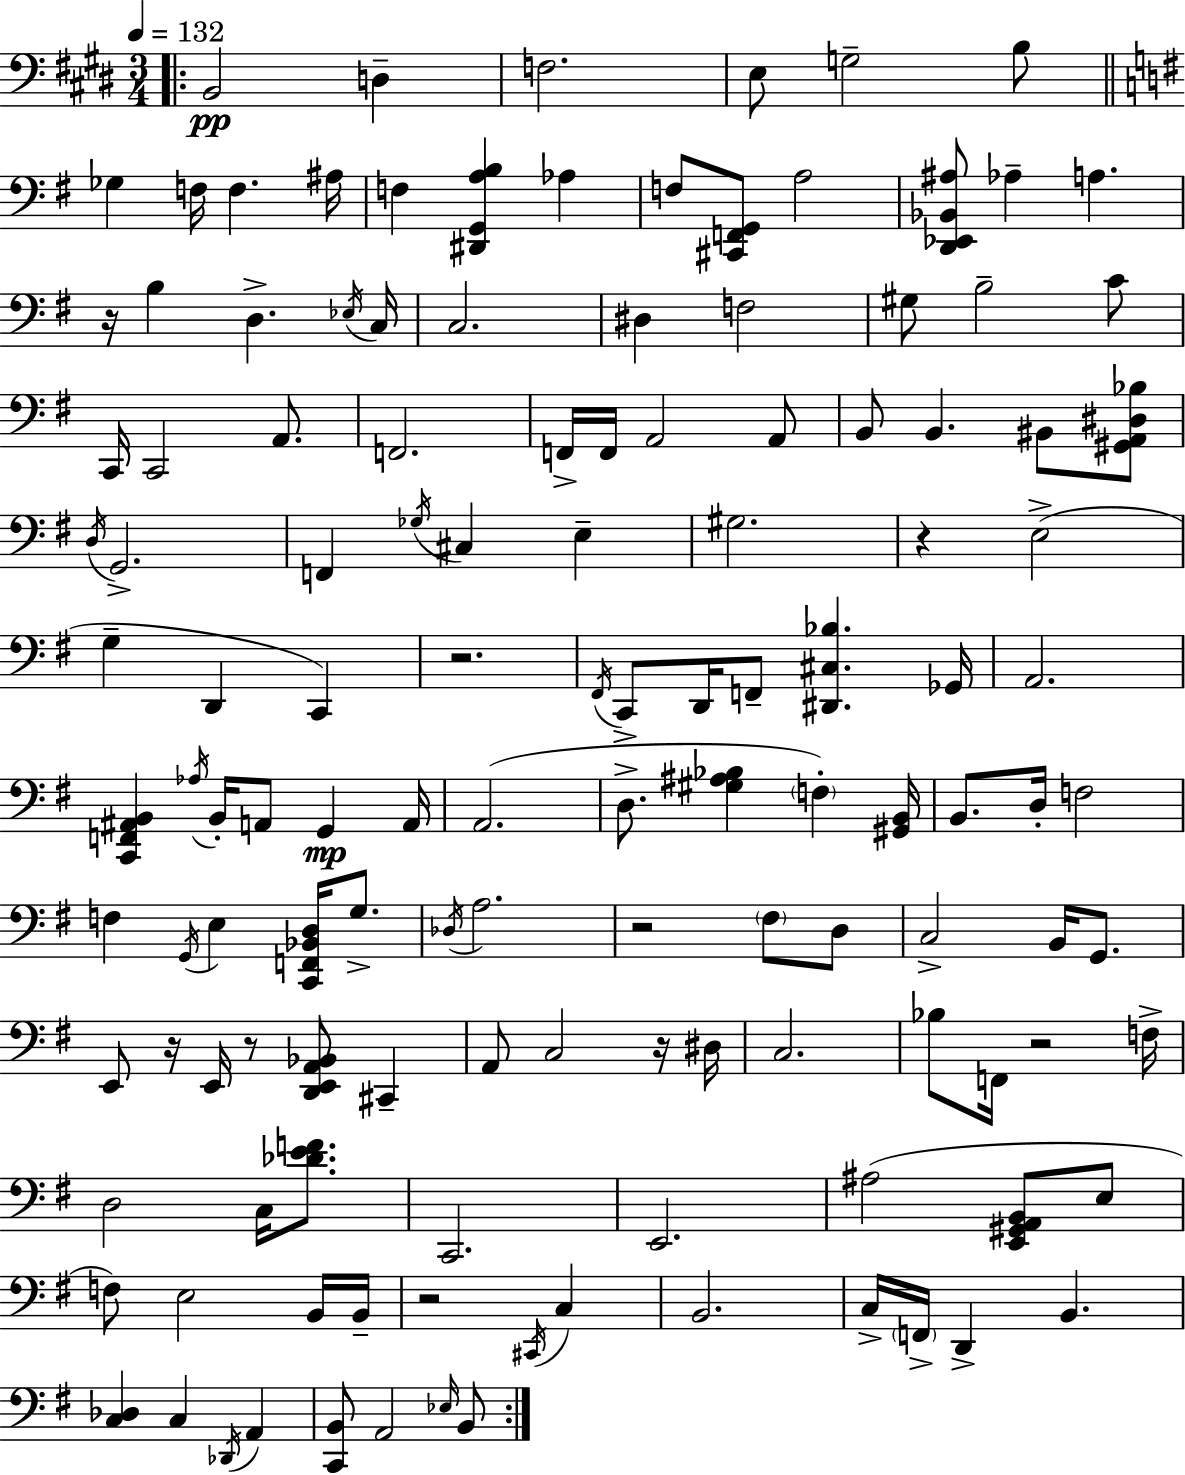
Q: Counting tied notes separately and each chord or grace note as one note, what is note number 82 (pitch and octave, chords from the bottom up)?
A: D3